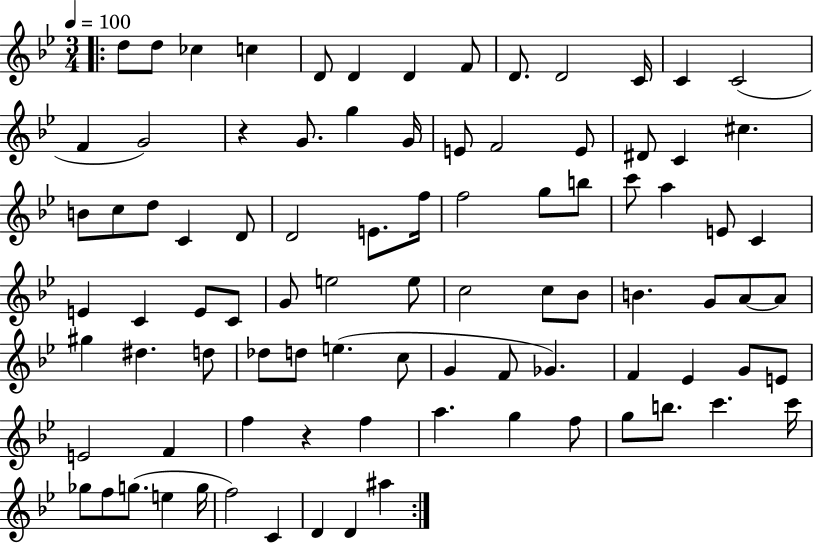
{
  \clef treble
  \numericTimeSignature
  \time 3/4
  \key bes \major
  \tempo 4 = 100
  \repeat volta 2 { \bar ".|:" d''8 d''8 ces''4 c''4 | d'8 d'4 d'4 f'8 | d'8. d'2 c'16 | c'4 c'2( | \break f'4 g'2) | r4 g'8. g''4 g'16 | e'8 f'2 e'8 | dis'8 c'4 cis''4. | \break b'8 c''8 d''8 c'4 d'8 | d'2 e'8. f''16 | f''2 g''8 b''8 | c'''8 a''4 e'8 c'4 | \break e'4 c'4 e'8 c'8 | g'8 e''2 e''8 | c''2 c''8 bes'8 | b'4. g'8 a'8~ a'8 | \break gis''4 dis''4. d''8 | des''8 d''8 e''4.( c''8 | g'4 f'8 ges'4.) | f'4 ees'4 g'8 e'8 | \break e'2 f'4 | f''4 r4 f''4 | a''4. g''4 f''8 | g''8 b''8. c'''4. c'''16 | \break ges''8 f''8 g''8.( e''4 g''16 | f''2) c'4 | d'4 d'4 ais''4 | }
}